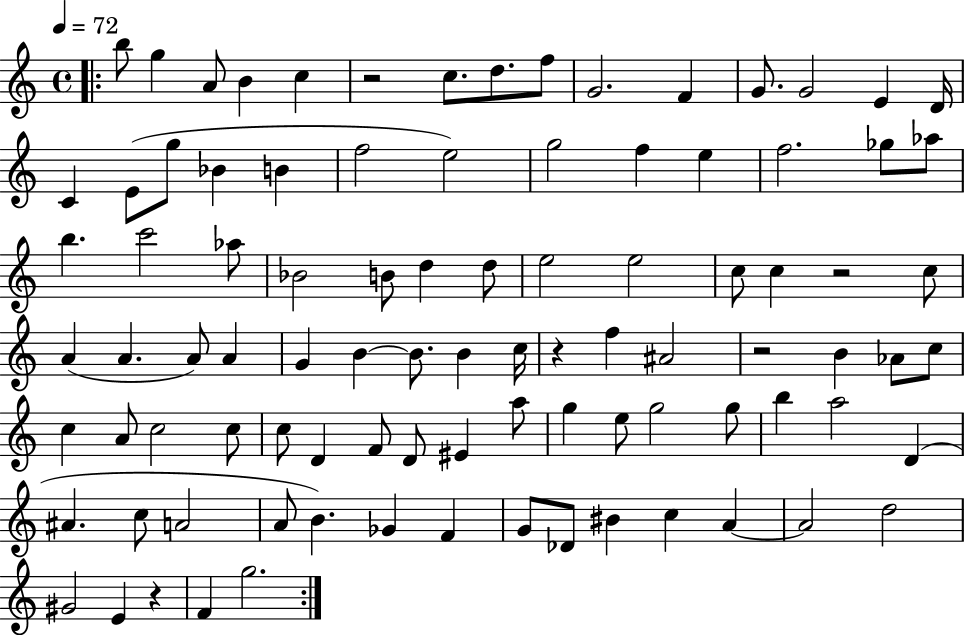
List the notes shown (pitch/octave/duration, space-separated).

B5/e G5/q A4/e B4/q C5/q R/h C5/e. D5/e. F5/e G4/h. F4/q G4/e. G4/h E4/q D4/s C4/q E4/e G5/e Bb4/q B4/q F5/h E5/h G5/h F5/q E5/q F5/h. Gb5/e Ab5/e B5/q. C6/h Ab5/e Bb4/h B4/e D5/q D5/e E5/h E5/h C5/e C5/q R/h C5/e A4/q A4/q. A4/e A4/q G4/q B4/q B4/e. B4/q C5/s R/q F5/q A#4/h R/h B4/q Ab4/e C5/e C5/q A4/e C5/h C5/e C5/e D4/q F4/e D4/e E#4/q A5/e G5/q E5/e G5/h G5/e B5/q A5/h D4/q A#4/q. C5/e A4/h A4/e B4/q. Gb4/q F4/q G4/e Db4/e B#4/q C5/q A4/q A4/h D5/h G#4/h E4/q R/q F4/q G5/h.